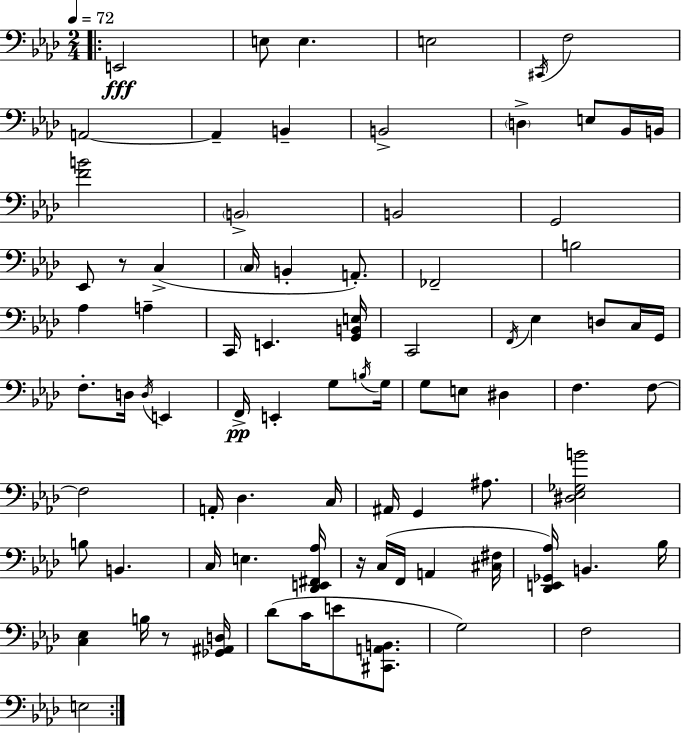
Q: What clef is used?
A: bass